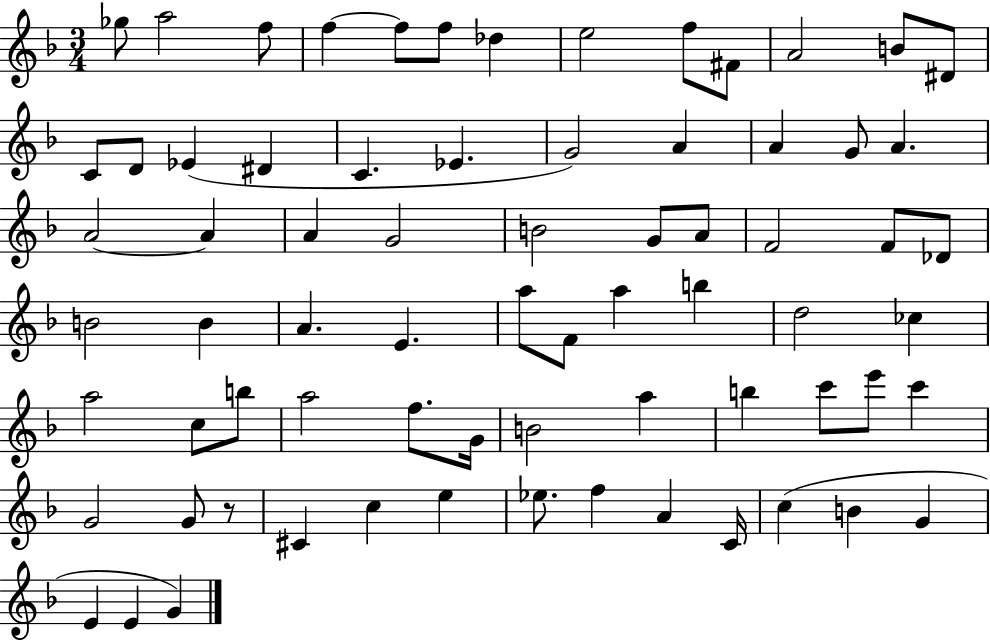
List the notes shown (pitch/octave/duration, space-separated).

Gb5/e A5/h F5/e F5/q F5/e F5/e Db5/q E5/h F5/e F#4/e A4/h B4/e D#4/e C4/e D4/e Eb4/q D#4/q C4/q. Eb4/q. G4/h A4/q A4/q G4/e A4/q. A4/h A4/q A4/q G4/h B4/h G4/e A4/e F4/h F4/e Db4/e B4/h B4/q A4/q. E4/q. A5/e F4/e A5/q B5/q D5/h Cb5/q A5/h C5/e B5/e A5/h F5/e. G4/s B4/h A5/q B5/q C6/e E6/e C6/q G4/h G4/e R/e C#4/q C5/q E5/q Eb5/e. F5/q A4/q C4/s C5/q B4/q G4/q E4/q E4/q G4/q